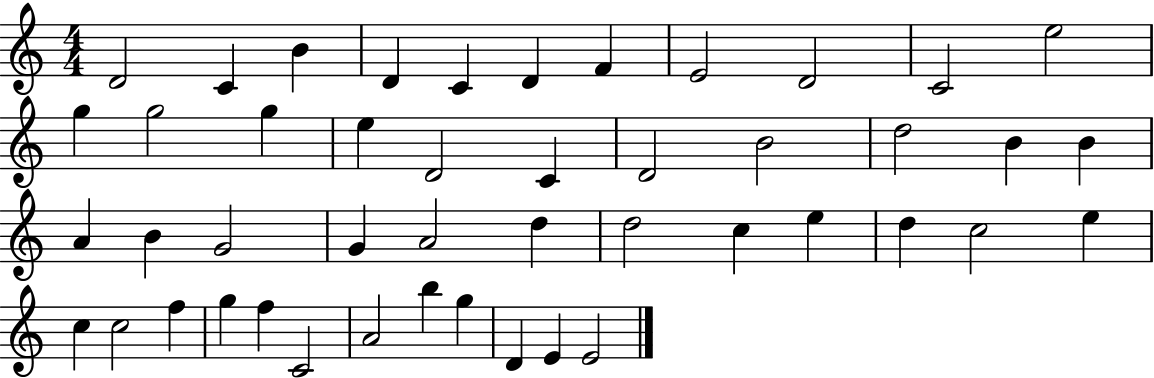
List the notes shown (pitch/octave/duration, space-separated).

D4/h C4/q B4/q D4/q C4/q D4/q F4/q E4/h D4/h C4/h E5/h G5/q G5/h G5/q E5/q D4/h C4/q D4/h B4/h D5/h B4/q B4/q A4/q B4/q G4/h G4/q A4/h D5/q D5/h C5/q E5/q D5/q C5/h E5/q C5/q C5/h F5/q G5/q F5/q C4/h A4/h B5/q G5/q D4/q E4/q E4/h